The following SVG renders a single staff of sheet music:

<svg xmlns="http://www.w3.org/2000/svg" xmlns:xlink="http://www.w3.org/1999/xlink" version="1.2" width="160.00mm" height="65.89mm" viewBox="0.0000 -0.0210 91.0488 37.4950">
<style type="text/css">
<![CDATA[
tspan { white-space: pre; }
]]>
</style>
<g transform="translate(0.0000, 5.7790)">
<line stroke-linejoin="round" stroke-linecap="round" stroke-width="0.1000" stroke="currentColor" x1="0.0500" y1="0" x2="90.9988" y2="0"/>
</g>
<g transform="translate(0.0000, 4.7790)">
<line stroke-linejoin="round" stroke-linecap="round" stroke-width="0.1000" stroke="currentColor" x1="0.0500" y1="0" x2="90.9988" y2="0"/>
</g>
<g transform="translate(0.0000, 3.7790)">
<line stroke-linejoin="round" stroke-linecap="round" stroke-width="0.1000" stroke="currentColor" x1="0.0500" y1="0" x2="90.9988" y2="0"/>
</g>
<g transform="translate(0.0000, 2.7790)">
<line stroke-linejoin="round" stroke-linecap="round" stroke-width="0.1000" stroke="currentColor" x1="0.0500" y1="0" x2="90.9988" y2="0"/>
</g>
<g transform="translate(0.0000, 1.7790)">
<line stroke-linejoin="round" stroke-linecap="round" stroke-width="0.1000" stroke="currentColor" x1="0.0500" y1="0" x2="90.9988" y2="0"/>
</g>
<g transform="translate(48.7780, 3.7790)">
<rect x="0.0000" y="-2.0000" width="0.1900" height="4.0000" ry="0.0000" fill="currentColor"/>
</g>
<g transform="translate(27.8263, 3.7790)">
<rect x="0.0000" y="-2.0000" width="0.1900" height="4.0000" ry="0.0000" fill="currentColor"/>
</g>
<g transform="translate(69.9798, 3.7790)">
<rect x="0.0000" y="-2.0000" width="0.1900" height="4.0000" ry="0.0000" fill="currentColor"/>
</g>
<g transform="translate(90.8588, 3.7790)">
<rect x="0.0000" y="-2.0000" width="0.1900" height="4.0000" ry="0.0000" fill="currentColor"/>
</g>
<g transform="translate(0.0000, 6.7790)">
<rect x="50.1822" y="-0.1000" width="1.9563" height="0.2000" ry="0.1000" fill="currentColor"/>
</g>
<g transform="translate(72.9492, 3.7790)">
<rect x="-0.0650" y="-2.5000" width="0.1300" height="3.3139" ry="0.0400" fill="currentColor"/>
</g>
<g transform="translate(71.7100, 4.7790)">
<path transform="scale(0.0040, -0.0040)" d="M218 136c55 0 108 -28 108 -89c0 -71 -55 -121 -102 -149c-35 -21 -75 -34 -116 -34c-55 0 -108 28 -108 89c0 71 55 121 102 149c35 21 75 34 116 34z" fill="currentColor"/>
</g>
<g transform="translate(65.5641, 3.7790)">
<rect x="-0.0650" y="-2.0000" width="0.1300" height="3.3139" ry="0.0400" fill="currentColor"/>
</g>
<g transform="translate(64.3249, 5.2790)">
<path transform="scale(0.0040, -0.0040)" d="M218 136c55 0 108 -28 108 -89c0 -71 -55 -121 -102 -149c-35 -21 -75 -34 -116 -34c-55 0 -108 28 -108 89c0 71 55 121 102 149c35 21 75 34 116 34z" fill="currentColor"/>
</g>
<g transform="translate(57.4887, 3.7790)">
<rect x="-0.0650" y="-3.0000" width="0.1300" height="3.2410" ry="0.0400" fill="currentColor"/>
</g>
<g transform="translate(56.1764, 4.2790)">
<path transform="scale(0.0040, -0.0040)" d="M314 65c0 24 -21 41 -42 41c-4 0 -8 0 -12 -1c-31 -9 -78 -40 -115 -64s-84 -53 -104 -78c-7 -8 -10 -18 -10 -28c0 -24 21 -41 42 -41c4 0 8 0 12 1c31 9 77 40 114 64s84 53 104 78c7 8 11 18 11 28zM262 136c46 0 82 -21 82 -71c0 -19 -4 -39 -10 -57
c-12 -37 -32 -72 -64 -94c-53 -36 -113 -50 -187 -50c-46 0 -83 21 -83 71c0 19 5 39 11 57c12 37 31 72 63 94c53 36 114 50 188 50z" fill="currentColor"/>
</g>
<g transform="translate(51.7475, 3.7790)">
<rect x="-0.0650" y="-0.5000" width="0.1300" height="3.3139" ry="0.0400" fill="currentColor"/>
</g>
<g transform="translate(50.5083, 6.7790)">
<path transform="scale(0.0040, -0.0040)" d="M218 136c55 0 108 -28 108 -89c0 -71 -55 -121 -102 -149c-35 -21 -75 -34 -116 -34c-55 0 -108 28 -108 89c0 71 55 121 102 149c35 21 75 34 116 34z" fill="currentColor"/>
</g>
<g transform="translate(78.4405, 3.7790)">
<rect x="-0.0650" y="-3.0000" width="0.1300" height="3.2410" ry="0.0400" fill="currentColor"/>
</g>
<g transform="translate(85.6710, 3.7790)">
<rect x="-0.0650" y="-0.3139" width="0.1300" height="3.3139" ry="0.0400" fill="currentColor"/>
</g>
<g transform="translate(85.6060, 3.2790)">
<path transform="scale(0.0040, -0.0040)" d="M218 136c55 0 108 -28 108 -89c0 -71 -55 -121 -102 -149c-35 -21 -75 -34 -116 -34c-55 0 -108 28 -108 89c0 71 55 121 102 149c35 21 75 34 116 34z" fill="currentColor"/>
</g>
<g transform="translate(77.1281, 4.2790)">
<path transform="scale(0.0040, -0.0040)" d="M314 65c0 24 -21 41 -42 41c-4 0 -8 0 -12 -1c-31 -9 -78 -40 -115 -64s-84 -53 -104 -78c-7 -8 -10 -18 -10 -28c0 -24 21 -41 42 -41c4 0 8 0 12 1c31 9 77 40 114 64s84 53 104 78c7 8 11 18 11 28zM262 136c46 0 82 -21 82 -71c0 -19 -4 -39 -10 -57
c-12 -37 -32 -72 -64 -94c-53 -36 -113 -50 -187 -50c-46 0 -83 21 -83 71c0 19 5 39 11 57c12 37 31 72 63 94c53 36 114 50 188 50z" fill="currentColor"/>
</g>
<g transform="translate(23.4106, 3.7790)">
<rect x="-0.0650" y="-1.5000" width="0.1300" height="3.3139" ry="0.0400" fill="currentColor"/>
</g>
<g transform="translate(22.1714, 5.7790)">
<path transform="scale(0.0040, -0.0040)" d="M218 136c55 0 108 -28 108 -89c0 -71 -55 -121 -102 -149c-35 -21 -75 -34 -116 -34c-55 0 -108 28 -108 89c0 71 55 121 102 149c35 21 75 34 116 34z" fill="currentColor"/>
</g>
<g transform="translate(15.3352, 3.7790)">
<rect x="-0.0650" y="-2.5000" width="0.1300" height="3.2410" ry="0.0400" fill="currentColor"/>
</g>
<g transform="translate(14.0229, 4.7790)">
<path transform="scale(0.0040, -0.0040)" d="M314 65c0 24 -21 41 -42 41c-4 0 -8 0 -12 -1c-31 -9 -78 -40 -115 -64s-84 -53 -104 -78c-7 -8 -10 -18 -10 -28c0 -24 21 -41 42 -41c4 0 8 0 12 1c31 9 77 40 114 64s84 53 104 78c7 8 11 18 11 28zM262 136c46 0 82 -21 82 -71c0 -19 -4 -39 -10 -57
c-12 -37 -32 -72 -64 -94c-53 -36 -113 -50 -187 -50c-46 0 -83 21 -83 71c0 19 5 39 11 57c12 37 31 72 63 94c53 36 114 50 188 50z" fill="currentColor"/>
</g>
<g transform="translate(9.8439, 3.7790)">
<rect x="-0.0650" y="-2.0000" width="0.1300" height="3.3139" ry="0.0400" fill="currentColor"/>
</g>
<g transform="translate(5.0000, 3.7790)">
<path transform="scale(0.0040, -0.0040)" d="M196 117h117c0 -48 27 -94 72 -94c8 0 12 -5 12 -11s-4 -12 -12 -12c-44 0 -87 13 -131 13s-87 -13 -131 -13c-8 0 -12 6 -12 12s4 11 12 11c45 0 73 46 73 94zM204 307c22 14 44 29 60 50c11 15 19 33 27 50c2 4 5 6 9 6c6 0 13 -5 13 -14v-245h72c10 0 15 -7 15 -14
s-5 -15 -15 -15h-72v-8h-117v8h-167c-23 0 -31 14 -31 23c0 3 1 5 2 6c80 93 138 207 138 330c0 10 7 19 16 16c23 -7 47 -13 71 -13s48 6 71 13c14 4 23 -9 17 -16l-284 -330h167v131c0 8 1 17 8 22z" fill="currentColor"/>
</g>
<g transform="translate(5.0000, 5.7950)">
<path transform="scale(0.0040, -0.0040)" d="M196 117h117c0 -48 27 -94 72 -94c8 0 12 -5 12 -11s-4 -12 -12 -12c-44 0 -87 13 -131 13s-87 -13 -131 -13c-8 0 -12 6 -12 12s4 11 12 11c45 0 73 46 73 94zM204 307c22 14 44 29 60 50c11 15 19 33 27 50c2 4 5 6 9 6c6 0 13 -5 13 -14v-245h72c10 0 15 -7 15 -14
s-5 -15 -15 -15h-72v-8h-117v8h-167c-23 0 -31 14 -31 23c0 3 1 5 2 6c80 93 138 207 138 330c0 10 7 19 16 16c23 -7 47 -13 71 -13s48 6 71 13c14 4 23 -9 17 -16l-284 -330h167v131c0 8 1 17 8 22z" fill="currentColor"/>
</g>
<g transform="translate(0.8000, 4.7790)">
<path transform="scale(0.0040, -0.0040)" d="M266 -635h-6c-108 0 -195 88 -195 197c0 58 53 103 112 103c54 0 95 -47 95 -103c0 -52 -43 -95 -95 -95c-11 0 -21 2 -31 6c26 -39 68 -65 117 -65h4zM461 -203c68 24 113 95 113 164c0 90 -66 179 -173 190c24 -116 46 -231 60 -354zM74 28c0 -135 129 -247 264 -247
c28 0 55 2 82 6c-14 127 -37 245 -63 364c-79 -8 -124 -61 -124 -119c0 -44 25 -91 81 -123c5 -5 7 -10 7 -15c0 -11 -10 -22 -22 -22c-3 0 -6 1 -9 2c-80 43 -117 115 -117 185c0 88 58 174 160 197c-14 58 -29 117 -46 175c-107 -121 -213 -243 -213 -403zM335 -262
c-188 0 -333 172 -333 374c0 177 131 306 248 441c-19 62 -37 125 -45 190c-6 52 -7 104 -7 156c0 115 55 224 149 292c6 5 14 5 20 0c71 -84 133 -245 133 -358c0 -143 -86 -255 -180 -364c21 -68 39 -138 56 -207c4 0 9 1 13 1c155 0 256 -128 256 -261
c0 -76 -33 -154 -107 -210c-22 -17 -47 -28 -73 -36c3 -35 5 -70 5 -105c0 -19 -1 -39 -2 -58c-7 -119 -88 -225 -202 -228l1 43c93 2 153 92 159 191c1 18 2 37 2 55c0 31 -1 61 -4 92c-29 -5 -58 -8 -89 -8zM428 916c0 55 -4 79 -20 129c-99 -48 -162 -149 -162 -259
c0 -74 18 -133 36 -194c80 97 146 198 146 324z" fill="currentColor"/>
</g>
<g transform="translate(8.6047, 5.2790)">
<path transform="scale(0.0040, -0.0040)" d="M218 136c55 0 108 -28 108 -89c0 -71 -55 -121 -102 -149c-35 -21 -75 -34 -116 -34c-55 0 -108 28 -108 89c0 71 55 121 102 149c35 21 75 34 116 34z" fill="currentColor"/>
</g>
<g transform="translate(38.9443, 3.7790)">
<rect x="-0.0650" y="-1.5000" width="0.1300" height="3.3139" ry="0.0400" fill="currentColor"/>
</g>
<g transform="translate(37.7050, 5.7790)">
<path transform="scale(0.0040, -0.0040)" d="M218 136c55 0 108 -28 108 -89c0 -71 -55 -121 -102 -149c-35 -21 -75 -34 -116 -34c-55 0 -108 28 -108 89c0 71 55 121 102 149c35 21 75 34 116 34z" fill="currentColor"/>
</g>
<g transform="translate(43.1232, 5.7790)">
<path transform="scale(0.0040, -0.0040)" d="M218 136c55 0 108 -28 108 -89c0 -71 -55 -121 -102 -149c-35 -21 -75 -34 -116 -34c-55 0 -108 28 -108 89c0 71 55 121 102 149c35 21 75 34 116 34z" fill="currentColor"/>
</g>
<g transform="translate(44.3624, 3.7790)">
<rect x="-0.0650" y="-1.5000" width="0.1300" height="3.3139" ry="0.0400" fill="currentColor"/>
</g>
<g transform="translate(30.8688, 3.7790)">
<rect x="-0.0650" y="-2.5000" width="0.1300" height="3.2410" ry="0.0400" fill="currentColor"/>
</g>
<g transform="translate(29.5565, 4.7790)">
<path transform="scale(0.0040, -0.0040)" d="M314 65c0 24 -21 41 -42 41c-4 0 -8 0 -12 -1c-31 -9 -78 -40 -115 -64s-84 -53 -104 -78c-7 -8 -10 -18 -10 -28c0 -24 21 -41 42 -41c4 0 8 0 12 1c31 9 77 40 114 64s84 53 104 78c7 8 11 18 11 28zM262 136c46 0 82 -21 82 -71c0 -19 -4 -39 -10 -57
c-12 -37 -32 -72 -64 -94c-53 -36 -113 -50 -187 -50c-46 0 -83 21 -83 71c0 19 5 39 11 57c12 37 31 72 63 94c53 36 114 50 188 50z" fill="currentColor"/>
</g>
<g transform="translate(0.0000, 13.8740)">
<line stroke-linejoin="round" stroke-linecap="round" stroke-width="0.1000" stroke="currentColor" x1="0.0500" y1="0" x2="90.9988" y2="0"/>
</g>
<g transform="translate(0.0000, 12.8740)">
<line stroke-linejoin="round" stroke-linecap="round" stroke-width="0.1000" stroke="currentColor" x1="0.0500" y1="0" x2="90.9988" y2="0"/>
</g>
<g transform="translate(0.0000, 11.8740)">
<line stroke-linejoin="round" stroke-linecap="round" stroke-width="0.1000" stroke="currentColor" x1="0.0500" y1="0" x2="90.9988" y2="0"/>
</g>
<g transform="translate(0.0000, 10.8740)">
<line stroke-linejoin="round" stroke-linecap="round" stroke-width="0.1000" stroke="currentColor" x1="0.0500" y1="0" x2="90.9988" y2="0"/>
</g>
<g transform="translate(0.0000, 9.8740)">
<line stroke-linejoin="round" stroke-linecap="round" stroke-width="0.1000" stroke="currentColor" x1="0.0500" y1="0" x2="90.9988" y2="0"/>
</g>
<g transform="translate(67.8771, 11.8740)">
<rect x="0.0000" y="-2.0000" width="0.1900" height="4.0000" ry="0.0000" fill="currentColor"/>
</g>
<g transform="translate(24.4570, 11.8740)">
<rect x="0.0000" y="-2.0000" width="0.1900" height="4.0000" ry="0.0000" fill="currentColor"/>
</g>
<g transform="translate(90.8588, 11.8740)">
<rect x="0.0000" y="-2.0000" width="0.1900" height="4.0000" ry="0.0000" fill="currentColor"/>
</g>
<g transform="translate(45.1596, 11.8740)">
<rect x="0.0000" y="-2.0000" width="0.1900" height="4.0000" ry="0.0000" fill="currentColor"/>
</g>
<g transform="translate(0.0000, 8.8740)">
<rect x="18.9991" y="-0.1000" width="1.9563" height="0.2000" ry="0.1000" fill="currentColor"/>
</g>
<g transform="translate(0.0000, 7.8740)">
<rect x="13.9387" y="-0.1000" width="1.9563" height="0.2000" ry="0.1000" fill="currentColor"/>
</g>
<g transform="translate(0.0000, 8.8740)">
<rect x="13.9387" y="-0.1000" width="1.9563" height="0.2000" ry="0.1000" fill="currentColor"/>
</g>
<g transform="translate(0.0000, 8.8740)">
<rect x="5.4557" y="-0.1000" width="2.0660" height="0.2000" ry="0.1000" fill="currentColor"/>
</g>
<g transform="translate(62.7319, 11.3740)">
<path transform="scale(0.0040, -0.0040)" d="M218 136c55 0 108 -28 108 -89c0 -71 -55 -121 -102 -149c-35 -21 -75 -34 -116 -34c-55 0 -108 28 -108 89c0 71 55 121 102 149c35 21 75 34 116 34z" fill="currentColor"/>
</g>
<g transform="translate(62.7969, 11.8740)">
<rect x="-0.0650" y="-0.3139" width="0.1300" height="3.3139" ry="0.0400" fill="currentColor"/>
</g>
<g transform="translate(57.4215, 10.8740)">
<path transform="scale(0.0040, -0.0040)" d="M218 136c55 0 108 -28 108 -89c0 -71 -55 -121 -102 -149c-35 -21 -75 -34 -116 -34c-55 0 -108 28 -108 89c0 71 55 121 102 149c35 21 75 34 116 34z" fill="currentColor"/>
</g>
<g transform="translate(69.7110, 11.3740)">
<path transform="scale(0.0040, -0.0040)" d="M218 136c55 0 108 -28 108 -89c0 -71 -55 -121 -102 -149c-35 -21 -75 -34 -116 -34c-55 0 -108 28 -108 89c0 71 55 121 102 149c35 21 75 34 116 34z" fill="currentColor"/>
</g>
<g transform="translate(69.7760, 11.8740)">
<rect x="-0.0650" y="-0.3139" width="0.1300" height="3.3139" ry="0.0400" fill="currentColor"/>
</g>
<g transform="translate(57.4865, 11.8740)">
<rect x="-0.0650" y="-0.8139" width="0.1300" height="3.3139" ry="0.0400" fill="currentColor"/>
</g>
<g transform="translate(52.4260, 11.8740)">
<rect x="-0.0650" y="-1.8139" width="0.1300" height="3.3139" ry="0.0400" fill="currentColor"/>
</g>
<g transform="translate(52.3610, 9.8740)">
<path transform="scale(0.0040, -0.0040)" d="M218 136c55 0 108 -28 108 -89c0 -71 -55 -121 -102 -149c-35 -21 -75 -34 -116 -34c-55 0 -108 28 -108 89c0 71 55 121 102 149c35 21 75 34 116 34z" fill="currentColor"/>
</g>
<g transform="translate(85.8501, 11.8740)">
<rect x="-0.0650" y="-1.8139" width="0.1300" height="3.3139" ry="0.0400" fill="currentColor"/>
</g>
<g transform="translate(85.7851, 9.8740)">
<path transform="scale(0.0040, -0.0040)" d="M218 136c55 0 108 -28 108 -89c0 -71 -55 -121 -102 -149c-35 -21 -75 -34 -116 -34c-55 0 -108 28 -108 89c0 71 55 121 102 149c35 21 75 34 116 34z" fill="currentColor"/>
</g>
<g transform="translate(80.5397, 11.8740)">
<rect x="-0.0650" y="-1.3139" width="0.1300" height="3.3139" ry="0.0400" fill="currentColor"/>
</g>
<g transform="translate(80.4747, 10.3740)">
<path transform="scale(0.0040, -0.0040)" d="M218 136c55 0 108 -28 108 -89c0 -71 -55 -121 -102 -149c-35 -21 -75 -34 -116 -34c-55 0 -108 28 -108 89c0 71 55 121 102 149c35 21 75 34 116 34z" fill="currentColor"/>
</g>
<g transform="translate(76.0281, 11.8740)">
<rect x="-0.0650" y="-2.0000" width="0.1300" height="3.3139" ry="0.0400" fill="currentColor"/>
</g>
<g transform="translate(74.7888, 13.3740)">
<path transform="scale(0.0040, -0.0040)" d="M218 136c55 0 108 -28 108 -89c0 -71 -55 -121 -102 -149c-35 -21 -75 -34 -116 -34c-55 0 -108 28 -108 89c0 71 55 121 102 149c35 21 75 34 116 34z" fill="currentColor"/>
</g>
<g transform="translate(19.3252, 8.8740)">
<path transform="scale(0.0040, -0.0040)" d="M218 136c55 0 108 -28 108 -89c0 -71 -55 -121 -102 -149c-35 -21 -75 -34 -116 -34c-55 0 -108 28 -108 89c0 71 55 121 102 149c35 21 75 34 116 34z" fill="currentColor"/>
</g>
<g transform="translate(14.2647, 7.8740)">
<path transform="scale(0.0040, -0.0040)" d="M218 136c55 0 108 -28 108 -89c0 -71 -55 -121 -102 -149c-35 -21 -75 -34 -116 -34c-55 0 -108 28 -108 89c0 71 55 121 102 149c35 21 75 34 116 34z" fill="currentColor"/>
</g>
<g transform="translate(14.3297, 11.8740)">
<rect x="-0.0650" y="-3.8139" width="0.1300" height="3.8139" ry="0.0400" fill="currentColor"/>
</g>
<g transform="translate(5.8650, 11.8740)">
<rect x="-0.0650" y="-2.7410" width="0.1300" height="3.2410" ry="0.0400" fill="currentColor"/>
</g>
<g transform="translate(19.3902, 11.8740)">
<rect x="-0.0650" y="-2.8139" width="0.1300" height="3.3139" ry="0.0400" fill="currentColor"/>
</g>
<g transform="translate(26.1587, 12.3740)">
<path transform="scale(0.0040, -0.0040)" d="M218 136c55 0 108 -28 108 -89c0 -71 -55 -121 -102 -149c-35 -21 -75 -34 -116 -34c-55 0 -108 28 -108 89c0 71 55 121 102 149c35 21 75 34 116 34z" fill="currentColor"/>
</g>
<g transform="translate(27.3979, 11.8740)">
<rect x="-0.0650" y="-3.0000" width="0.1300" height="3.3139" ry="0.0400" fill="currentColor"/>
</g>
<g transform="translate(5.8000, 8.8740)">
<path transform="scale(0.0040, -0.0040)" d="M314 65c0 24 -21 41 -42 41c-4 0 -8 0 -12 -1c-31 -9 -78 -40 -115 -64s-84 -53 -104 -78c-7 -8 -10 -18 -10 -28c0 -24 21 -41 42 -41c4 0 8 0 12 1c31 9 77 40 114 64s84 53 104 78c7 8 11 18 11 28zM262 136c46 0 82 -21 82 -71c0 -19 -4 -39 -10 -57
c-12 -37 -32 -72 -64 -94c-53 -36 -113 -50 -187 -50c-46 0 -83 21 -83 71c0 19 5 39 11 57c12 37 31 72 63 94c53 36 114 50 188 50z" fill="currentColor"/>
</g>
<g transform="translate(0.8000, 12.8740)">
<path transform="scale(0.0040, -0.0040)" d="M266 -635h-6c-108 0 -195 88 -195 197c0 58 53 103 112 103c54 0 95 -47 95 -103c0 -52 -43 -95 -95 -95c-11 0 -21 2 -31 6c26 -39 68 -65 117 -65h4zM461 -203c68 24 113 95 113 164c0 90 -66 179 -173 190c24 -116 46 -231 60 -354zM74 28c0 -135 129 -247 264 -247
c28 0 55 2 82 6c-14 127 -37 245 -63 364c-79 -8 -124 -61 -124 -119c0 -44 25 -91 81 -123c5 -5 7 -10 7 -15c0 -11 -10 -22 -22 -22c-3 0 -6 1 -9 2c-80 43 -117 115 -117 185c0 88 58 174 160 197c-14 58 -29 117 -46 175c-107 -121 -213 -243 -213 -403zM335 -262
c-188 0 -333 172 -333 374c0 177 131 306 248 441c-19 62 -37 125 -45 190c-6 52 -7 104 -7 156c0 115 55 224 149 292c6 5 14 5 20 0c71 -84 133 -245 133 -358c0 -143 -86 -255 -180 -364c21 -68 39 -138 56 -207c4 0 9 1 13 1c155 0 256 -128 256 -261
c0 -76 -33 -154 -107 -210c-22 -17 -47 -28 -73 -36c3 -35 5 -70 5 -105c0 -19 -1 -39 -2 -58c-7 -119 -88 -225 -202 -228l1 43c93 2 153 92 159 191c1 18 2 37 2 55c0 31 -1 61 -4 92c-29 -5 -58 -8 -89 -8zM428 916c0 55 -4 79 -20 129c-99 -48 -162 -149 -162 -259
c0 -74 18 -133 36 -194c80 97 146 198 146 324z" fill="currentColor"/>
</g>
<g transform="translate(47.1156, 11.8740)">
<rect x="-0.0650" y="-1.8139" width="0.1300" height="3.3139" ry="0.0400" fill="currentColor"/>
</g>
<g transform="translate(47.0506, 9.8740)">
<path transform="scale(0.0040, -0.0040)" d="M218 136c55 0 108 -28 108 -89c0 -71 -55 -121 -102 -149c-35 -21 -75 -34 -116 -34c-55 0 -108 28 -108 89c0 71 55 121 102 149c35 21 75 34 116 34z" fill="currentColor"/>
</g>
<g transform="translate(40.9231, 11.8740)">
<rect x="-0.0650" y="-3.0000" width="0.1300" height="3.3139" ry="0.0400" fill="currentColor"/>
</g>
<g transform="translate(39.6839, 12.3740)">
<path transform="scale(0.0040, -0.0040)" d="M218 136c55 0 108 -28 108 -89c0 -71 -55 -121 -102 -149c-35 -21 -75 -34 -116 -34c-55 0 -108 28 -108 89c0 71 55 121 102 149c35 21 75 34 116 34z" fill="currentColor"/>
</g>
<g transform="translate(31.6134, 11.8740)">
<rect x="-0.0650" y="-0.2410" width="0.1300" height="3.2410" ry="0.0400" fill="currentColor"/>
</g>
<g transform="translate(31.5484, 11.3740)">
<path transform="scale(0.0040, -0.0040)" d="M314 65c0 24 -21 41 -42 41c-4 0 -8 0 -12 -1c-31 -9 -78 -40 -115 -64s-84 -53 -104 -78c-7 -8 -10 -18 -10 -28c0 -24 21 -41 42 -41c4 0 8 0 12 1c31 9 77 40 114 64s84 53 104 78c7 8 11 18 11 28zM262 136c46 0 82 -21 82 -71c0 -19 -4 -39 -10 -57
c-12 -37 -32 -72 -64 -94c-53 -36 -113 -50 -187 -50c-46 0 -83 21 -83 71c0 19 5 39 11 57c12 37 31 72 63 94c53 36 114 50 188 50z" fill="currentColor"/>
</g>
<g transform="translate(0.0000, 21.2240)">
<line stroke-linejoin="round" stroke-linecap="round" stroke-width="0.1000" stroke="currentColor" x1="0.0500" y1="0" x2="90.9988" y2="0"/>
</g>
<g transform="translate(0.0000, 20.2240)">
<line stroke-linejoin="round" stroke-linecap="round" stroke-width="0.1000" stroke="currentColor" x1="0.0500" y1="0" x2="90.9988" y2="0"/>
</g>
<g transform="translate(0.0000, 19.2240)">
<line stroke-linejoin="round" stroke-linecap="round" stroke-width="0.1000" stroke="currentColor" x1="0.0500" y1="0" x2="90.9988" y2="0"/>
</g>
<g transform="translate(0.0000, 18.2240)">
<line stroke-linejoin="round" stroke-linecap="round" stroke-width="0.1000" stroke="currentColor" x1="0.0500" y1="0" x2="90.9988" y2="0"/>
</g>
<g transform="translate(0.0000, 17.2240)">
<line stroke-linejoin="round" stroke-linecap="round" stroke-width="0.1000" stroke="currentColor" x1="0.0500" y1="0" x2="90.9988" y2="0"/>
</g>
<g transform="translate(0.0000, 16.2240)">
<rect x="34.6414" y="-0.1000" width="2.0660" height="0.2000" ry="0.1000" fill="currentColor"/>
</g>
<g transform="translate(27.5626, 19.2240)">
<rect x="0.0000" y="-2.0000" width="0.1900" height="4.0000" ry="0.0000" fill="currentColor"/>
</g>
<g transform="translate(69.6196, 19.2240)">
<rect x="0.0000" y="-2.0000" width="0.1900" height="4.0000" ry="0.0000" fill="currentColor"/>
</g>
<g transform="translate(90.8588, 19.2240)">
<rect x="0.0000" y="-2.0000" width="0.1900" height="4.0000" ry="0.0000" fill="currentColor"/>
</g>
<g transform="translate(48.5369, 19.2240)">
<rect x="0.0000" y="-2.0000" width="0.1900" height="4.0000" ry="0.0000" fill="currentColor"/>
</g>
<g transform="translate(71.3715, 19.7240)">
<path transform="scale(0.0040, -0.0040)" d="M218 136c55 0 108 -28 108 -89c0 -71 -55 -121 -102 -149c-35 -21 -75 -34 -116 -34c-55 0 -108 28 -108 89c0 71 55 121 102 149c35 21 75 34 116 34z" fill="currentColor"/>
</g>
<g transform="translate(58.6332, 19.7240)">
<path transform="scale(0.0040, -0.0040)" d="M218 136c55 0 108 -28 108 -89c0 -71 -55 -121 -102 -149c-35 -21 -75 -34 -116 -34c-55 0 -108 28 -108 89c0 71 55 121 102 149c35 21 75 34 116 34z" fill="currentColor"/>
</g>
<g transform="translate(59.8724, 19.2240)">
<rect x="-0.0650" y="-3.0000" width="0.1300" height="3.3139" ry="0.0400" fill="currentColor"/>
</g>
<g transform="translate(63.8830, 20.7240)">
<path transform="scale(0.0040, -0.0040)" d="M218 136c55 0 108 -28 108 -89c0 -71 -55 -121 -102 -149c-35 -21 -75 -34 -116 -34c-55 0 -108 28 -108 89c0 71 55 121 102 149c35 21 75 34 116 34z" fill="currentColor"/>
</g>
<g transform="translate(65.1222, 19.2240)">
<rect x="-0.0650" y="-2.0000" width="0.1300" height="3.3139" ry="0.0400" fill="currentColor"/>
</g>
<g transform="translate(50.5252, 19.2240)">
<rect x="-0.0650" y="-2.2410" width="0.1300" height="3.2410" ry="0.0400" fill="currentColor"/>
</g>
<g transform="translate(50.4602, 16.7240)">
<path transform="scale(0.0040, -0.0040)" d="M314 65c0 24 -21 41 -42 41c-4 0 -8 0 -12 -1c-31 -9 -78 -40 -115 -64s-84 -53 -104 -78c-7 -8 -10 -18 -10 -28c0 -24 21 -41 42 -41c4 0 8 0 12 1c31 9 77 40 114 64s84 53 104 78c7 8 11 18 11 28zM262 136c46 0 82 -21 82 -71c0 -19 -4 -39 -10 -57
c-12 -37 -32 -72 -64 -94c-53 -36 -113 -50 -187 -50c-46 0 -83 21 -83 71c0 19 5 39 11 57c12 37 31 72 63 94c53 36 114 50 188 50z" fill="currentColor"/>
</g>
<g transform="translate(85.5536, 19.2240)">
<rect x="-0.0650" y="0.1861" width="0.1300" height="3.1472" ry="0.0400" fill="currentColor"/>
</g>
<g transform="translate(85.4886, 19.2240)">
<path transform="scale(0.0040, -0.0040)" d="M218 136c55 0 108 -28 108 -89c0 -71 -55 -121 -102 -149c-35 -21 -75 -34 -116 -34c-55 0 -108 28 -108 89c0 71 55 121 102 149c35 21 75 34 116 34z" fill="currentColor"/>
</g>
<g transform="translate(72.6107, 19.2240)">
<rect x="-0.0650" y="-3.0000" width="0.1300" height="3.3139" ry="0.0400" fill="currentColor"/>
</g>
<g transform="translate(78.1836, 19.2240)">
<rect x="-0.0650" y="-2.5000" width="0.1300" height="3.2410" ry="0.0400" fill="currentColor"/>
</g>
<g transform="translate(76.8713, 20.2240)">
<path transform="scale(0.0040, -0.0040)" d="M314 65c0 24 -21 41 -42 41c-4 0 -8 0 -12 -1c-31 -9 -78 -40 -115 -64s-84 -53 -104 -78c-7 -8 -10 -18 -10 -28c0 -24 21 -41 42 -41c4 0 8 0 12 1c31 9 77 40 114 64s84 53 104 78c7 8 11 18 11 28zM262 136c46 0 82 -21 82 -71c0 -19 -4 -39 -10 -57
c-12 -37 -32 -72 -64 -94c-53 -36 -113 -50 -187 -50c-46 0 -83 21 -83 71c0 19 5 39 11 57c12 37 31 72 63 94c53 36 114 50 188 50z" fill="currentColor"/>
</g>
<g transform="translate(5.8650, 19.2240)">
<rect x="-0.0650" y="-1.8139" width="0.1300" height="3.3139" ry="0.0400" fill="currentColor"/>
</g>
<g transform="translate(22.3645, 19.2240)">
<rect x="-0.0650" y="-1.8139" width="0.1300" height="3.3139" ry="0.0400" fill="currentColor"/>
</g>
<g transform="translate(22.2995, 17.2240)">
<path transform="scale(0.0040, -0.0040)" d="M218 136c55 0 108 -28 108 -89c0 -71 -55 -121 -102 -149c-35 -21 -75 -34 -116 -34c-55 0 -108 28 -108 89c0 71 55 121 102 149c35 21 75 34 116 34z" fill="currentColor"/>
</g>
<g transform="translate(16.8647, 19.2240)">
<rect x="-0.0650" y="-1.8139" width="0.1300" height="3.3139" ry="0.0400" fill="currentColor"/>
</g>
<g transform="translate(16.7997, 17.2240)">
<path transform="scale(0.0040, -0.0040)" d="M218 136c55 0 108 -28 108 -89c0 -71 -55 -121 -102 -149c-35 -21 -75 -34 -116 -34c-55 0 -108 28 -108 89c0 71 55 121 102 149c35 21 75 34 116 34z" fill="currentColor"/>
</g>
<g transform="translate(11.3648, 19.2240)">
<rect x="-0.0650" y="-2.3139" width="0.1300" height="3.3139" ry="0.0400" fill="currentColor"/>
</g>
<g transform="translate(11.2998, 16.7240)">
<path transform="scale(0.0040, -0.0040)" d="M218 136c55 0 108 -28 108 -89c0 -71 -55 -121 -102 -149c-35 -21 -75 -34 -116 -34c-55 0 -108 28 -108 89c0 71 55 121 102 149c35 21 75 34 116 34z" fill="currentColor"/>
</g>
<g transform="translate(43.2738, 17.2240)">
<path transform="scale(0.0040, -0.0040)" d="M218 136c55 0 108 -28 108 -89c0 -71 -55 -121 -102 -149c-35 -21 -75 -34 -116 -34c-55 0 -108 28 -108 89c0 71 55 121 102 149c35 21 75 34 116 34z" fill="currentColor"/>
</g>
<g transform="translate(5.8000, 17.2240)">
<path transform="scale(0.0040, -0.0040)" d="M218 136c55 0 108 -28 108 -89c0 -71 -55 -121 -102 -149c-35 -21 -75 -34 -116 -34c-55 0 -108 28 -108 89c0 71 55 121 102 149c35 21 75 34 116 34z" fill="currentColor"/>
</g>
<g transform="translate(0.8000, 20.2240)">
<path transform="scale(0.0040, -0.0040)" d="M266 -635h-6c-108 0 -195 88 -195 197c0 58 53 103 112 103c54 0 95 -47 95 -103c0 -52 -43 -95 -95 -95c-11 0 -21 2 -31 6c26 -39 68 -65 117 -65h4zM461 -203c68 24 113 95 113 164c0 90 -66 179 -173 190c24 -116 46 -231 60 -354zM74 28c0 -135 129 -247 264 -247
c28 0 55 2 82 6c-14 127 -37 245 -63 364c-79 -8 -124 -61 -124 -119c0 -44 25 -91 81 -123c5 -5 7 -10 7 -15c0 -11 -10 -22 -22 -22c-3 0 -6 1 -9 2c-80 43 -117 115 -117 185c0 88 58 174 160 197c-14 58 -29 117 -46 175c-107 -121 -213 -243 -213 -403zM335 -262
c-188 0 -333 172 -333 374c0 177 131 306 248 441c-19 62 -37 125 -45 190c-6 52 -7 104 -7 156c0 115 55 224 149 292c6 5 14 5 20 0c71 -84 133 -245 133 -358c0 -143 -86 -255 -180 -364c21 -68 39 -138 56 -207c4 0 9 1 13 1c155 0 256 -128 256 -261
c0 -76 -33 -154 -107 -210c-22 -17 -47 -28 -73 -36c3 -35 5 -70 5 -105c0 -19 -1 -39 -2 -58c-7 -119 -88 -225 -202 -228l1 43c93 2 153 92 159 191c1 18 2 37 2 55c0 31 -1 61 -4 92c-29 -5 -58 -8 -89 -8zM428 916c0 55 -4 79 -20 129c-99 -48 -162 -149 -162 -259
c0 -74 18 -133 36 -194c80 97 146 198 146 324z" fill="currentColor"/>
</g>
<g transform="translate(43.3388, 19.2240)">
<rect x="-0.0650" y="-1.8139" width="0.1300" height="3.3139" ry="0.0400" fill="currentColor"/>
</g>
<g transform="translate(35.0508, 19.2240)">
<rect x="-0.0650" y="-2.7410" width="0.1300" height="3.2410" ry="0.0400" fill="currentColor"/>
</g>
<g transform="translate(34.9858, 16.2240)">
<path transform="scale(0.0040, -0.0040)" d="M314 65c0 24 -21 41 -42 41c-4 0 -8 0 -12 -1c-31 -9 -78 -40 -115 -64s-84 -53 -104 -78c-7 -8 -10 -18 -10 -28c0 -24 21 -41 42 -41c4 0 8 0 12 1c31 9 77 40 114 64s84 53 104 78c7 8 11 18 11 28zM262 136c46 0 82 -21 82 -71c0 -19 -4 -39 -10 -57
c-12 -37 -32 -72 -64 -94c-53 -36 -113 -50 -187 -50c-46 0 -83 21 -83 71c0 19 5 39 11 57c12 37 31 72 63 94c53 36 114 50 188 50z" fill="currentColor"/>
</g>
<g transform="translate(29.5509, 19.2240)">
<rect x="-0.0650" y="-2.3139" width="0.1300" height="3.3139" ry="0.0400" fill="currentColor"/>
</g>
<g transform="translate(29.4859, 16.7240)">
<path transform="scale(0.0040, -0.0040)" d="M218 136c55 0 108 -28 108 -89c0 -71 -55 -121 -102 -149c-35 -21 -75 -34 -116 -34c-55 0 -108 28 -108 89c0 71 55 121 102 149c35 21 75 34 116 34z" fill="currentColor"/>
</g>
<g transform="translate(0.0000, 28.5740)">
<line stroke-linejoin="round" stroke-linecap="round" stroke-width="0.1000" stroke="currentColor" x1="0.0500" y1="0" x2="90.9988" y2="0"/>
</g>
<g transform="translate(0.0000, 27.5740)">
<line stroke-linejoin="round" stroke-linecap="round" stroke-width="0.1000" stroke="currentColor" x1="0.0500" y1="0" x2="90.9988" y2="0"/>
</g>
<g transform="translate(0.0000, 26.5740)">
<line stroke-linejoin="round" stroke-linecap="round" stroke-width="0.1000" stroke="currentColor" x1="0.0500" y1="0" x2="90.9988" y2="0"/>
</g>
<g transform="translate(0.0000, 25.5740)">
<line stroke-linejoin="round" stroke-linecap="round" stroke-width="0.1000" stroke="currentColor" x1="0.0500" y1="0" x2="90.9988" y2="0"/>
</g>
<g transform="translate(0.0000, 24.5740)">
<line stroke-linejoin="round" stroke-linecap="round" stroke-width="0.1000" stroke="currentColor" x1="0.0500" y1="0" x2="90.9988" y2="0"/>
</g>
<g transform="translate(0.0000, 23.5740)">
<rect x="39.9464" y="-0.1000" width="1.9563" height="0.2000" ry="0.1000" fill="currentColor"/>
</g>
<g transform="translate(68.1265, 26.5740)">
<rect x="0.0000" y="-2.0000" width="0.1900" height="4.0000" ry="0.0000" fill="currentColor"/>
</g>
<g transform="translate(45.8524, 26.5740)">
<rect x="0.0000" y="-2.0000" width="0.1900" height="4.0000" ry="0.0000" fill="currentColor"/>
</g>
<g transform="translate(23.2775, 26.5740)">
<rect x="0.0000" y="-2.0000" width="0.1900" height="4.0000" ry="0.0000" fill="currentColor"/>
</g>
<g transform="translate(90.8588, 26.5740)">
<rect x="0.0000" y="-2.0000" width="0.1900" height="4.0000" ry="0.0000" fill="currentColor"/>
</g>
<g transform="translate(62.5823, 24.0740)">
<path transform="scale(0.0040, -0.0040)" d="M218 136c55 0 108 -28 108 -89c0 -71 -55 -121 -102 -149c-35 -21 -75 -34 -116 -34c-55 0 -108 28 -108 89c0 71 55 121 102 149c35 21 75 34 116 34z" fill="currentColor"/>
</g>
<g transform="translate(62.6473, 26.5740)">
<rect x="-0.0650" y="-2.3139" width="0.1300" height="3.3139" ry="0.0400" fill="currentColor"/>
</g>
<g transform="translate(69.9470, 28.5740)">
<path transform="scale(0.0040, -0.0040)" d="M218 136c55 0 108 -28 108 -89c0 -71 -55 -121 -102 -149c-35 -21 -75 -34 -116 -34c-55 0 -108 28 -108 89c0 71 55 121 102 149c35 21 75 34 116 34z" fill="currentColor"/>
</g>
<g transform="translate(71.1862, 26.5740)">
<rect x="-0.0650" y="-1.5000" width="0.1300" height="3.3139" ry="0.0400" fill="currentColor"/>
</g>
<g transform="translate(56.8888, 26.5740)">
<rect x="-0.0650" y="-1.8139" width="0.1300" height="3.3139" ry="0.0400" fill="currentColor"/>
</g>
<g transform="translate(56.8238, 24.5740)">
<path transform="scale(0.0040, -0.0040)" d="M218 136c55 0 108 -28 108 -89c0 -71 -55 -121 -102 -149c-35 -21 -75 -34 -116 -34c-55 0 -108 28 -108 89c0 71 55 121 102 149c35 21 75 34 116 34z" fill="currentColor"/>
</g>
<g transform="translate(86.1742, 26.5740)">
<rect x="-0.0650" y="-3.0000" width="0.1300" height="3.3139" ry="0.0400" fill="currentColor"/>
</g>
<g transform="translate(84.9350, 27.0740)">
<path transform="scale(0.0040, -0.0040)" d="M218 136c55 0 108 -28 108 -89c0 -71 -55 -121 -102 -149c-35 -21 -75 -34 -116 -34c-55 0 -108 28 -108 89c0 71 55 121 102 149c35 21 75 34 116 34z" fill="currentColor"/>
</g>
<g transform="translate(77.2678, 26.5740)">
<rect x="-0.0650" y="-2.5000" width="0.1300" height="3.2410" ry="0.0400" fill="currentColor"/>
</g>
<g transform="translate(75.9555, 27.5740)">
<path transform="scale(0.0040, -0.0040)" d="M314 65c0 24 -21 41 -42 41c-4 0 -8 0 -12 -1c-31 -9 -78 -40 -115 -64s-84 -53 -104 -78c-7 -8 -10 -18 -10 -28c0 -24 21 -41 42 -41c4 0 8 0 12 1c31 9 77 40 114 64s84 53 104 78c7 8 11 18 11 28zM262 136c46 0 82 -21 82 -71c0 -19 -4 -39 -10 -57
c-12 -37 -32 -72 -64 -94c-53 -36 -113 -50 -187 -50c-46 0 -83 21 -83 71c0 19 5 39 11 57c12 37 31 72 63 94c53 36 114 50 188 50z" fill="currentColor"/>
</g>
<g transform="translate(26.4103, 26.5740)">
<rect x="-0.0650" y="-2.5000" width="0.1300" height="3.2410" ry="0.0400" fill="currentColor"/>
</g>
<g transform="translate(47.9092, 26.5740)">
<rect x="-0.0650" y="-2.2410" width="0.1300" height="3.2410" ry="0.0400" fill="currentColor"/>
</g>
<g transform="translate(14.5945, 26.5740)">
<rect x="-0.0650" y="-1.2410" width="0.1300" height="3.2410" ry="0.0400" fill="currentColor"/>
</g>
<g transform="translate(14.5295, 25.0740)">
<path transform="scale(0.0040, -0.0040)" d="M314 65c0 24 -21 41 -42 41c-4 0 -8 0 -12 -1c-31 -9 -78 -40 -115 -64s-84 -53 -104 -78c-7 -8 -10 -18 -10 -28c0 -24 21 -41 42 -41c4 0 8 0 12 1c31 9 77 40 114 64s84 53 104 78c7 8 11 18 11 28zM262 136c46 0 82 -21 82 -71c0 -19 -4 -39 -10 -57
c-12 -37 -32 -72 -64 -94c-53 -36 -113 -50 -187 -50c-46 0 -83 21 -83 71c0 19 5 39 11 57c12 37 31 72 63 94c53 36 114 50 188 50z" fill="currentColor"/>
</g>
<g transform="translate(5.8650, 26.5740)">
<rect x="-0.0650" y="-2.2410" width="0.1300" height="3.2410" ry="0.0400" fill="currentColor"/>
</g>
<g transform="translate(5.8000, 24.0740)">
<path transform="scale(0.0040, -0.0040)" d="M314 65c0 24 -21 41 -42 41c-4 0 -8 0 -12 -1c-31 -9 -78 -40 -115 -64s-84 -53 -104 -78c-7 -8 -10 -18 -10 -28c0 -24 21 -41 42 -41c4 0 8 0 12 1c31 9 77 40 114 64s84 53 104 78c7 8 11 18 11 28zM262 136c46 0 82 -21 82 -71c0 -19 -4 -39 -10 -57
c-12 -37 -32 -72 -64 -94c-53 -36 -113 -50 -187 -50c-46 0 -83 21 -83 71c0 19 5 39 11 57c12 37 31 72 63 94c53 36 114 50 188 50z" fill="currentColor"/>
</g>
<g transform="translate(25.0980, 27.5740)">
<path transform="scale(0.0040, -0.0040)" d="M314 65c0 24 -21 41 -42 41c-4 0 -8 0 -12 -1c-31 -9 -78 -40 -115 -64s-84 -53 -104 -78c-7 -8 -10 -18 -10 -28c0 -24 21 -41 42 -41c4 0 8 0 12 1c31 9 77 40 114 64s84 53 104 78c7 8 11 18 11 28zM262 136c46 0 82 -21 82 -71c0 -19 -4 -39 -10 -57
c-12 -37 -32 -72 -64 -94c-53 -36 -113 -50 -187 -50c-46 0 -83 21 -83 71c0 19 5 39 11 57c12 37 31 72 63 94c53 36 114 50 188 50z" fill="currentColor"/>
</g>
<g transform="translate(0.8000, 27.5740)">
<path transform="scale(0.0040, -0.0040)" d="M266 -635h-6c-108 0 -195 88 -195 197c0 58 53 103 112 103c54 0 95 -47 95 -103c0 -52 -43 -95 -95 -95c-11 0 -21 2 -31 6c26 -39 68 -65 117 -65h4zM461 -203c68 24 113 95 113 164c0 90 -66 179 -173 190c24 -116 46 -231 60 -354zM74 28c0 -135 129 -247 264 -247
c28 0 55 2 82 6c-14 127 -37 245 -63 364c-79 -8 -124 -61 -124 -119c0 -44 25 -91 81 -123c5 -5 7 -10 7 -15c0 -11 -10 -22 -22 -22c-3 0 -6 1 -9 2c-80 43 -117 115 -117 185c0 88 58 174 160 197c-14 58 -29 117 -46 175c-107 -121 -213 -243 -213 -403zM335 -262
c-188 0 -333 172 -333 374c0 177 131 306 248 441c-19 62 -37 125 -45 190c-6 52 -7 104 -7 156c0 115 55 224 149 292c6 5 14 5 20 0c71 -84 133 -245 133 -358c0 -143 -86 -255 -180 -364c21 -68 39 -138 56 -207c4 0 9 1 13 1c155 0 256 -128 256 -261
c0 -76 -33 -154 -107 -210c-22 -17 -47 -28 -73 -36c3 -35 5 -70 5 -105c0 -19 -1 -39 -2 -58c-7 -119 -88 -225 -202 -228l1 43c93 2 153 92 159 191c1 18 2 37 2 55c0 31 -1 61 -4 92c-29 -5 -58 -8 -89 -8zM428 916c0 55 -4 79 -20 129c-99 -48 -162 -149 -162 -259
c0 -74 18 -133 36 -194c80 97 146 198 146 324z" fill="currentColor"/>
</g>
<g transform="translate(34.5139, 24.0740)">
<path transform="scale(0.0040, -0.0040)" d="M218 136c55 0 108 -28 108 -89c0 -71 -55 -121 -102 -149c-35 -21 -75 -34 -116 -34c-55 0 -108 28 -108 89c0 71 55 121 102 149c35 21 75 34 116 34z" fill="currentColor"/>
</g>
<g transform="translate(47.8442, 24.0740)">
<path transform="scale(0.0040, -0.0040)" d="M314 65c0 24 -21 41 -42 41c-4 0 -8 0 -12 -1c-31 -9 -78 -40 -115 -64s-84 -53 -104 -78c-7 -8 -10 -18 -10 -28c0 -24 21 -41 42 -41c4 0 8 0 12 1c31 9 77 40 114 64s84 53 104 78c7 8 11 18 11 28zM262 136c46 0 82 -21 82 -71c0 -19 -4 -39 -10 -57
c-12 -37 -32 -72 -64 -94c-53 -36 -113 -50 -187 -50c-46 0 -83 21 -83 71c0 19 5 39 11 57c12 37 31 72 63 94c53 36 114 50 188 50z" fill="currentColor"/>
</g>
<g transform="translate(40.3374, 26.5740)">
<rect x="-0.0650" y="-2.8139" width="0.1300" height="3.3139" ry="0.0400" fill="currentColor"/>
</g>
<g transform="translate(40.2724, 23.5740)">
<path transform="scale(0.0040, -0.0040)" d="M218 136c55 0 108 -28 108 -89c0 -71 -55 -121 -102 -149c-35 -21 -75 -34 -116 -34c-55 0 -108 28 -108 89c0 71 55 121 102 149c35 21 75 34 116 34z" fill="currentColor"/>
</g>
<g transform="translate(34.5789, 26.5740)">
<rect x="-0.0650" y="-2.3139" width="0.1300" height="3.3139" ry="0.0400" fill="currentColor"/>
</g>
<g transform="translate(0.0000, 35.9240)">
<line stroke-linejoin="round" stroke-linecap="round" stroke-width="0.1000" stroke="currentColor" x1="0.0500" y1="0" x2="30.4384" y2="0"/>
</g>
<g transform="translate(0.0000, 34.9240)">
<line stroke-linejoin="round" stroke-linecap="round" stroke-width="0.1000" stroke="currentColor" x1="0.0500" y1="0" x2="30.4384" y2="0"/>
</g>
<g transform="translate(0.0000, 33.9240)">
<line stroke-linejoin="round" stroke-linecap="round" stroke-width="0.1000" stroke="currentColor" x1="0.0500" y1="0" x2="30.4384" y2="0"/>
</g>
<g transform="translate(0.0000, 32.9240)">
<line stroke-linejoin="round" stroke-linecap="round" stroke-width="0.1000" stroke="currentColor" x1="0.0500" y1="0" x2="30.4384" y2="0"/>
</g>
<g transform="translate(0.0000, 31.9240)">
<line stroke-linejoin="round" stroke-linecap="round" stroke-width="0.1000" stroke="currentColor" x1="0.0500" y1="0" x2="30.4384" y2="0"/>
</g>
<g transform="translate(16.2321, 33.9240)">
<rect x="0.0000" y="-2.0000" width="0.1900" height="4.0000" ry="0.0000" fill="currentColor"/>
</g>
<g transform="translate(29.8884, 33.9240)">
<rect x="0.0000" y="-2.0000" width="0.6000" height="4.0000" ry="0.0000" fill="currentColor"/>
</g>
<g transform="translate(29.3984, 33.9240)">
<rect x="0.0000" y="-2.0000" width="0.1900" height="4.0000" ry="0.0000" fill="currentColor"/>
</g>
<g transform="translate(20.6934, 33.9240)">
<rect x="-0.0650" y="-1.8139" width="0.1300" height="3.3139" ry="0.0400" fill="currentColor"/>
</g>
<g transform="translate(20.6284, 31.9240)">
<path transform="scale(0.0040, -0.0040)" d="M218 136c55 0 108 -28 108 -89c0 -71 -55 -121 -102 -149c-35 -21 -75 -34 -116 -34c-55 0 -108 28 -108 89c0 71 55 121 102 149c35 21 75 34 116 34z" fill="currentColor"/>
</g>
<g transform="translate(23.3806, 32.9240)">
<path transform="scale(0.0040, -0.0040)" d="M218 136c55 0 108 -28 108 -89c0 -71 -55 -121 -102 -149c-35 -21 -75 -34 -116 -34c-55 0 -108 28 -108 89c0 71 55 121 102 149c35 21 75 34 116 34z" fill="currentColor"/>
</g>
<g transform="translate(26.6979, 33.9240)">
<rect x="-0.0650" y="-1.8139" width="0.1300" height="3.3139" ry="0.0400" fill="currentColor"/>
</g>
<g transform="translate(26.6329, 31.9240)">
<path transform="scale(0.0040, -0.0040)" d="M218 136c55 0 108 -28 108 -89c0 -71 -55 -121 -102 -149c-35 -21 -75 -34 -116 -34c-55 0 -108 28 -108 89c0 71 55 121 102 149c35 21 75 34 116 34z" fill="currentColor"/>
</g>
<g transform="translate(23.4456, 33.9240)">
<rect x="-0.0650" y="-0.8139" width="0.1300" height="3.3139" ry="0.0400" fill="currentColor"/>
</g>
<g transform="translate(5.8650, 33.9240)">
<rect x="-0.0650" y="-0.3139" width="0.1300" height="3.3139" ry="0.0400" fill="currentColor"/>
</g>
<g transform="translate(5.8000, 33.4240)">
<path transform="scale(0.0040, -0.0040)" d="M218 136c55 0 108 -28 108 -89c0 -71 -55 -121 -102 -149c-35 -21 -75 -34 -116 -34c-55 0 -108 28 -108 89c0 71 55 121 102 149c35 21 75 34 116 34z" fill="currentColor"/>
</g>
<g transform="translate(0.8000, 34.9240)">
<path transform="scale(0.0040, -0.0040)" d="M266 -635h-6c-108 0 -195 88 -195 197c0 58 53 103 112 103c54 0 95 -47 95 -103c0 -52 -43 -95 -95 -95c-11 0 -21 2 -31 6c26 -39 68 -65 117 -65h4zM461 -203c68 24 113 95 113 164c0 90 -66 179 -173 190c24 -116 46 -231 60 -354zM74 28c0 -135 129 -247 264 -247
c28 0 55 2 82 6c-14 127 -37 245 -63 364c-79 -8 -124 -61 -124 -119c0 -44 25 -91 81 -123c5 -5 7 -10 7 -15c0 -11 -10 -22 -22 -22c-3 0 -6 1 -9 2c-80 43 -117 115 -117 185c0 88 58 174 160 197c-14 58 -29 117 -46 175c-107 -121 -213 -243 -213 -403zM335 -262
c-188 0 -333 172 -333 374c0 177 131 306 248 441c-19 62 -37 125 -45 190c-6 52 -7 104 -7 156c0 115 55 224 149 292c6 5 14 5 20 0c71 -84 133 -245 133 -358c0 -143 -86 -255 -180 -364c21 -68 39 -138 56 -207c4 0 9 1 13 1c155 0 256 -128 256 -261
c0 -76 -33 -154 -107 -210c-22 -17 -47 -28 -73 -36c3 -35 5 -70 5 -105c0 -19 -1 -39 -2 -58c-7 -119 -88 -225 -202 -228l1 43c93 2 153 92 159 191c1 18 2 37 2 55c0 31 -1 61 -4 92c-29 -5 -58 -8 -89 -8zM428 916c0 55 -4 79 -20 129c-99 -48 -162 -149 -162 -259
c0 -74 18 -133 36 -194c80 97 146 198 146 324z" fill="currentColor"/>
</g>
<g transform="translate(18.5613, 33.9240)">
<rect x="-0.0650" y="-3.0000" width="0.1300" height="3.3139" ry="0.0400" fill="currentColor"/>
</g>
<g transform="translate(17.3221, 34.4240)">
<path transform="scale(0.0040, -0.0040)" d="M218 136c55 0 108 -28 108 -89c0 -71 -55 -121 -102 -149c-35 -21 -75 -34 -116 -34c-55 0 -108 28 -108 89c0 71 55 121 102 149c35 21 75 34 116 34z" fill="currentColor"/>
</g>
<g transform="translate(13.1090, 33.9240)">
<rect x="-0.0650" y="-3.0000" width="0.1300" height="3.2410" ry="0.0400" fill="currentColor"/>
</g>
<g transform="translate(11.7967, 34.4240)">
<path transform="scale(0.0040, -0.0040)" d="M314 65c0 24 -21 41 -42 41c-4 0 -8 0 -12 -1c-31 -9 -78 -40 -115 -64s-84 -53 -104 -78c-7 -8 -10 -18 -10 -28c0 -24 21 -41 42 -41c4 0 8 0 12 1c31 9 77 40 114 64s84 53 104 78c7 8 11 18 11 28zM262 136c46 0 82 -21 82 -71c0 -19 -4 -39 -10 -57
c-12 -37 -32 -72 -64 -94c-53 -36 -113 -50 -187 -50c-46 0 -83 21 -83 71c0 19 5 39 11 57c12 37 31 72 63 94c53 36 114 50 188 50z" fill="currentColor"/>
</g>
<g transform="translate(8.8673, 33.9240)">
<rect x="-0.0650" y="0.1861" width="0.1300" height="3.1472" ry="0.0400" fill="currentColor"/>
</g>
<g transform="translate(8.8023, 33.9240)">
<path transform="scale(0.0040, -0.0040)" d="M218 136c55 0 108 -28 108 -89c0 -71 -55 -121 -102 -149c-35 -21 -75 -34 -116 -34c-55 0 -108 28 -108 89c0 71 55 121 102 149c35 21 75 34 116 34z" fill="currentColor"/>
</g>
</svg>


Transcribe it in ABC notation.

X:1
T:
M:4/4
L:1/8
K:C
F2 G4 E2 | G4 E2 E2 | C2 A4 F2 | G2 A4 c2 |
a4 c'2 a2 | A2 c4 A2 | f2 f2 d2 c2 | c2 F2 e2 f2 |
f2 g2 f2 f2 | g2 a4 f2 | g4 A2 F2 | A2 G4 B2 |
g4 e4 | G4 g2 a2 | g4 f2 g2 | E2 G4 A2 |
c2 B2 A4 | A2 f2 d2 f2 |]